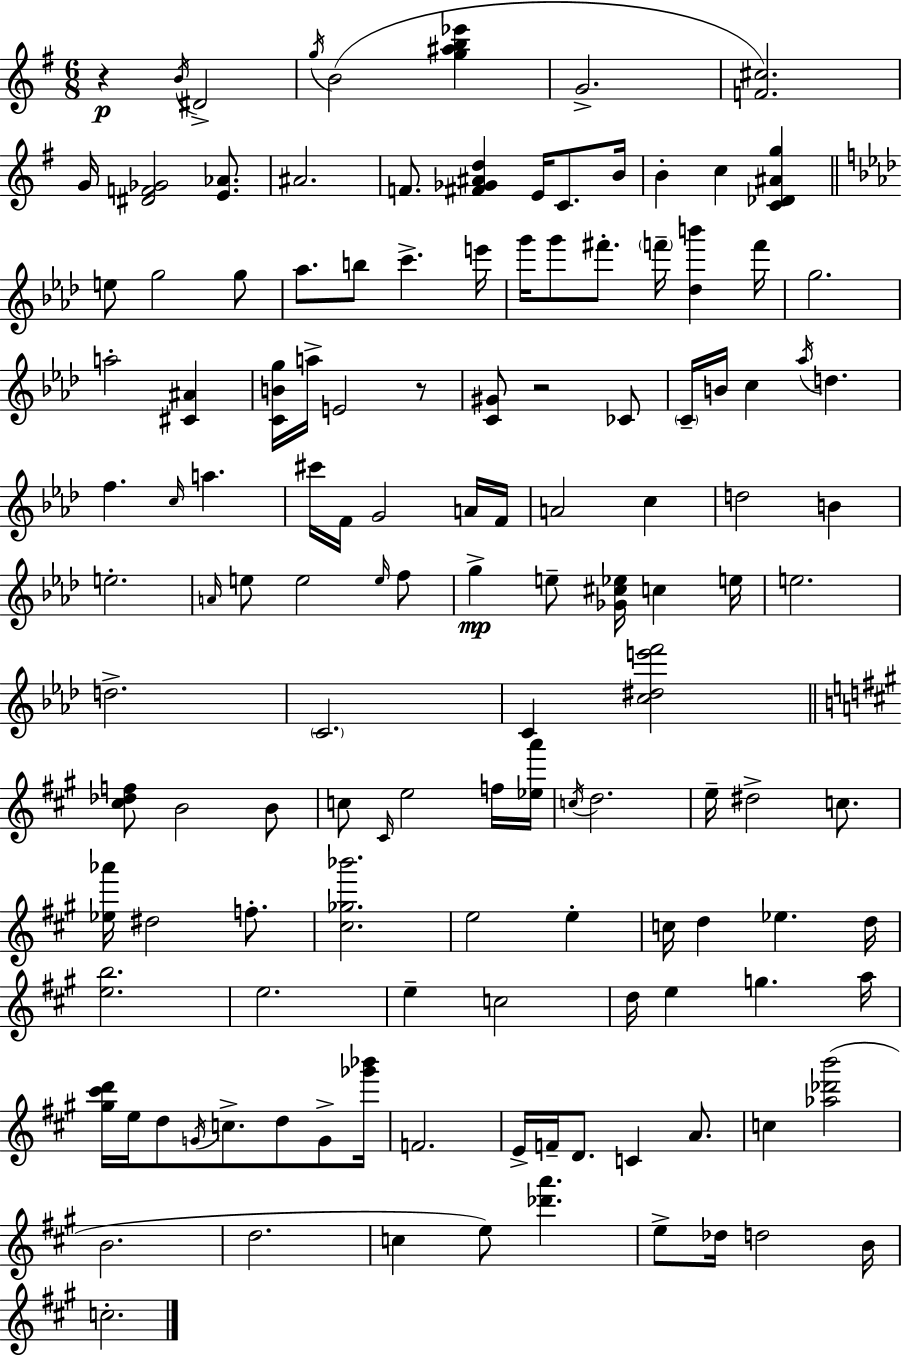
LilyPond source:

{
  \clef treble
  \numericTimeSignature
  \time 6/8
  \key e \minor
  r4\p \acciaccatura { b'16 } dis'2-> | \acciaccatura { g''16 }( b'2 <g'' ais'' b'' ees'''>4 | g'2.-> | <f' cis''>2.) | \break g'16 <dis' f' ges'>2 <e' aes'>8. | ais'2. | f'8. <fis' ges' ais' d''>4 e'16 c'8. b'16 | b'4-. c''4 <c' des' ais' g''>4 | \break \bar "||" \break \key aes \major e''8 g''2 g''8 | aes''8. b''8 c'''4.-> e'''16 | g'''16 g'''8 fis'''8.-. \parenthesize f'''16-- <des'' b'''>4 f'''16 | g''2. | \break a''2-. <cis' ais'>4 | <c' b' g''>16 a''16-> e'2 r8 | <c' gis'>8 r2 ces'8 | \parenthesize c'16-- b'16 c''4 \acciaccatura { aes''16 } d''4. | \break f''4. \grace { c''16 } a''4. | cis'''16 f'16 g'2 a'16 f'16 | a'2 c''4 | d''2 b'4 | \break e''2.-. | \grace { a'16 } e''8 e''2 \grace { e''16 } f''8 | g''4->\mp e''8-- <ges' cis'' ees''>16 c''4 e''16 | e''2. | \break d''2.-> | \parenthesize c'2. | c'4 <c'' dis'' e''' f'''>2 | \bar "||" \break \key a \major <cis'' des'' f''>8 b'2 b'8 | c''8 \grace { cis'16 } e''2 f''16 <ees'' a'''>16 | \acciaccatura { c''16 } d''2. | e''16-- dis''2-> c''8. | \break <ees'' aes'''>16 dis''2 f''8.-. | <cis'' ges'' bes'''>2. | e''2 e''4-. | c''16 d''4 ees''4. d''16 | \break <e'' b''>2. | e''2. | e''4-- c''2 | d''16 e''4 g''4. a''16 | \break <gis'' cis''' d'''>16 e''16 d''8 \acciaccatura { g'16 } c''8.-> d''8 g'8-> <ges''' bes'''>16 | f'2. | e'16-> f'16-- d'8. c'4 a'8. | c''4 <aes'' des''' b'''>2( | \break b'2. | d''2. | c''4 e''8) <des''' a'''>4. | e''8-> des''16 d''2 b'16 | \break c''2.-. | \bar "|."
}